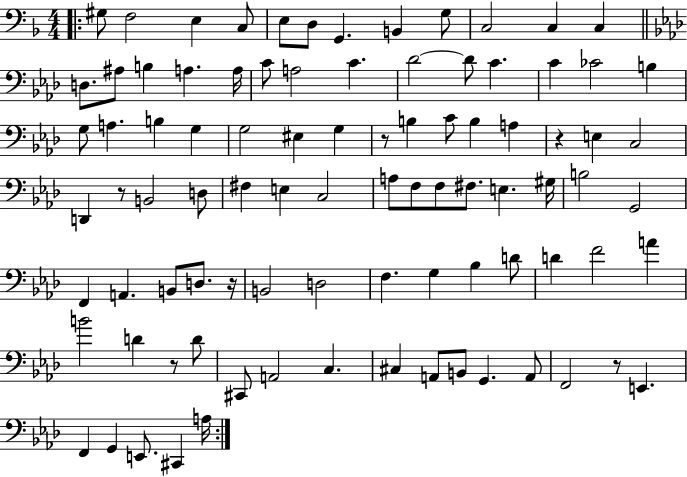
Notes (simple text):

G#3/e F3/h E3/q C3/e E3/e D3/e G2/q. B2/q G3/e C3/h C3/q C3/q D3/e. A#3/e B3/q A3/q. A3/s C4/e A3/h C4/q. Db4/h Db4/e C4/q. C4/q Cb4/h B3/q G3/e A3/q. B3/q G3/q G3/h E#3/q G3/q R/e B3/q C4/e B3/q A3/q R/q E3/q C3/h D2/q R/e B2/h D3/e F#3/q E3/q C3/h A3/e F3/e F3/e F#3/e. E3/q. G#3/s B3/h G2/h F2/q A2/q. B2/e D3/e. R/s B2/h D3/h F3/q. G3/q Bb3/q D4/e D4/q F4/h A4/q B4/h D4/q R/e D4/e C#2/e A2/h C3/q. C#3/q A2/e B2/e G2/q. A2/e F2/h R/e E2/q. F2/q G2/q E2/e. C#2/q A3/s